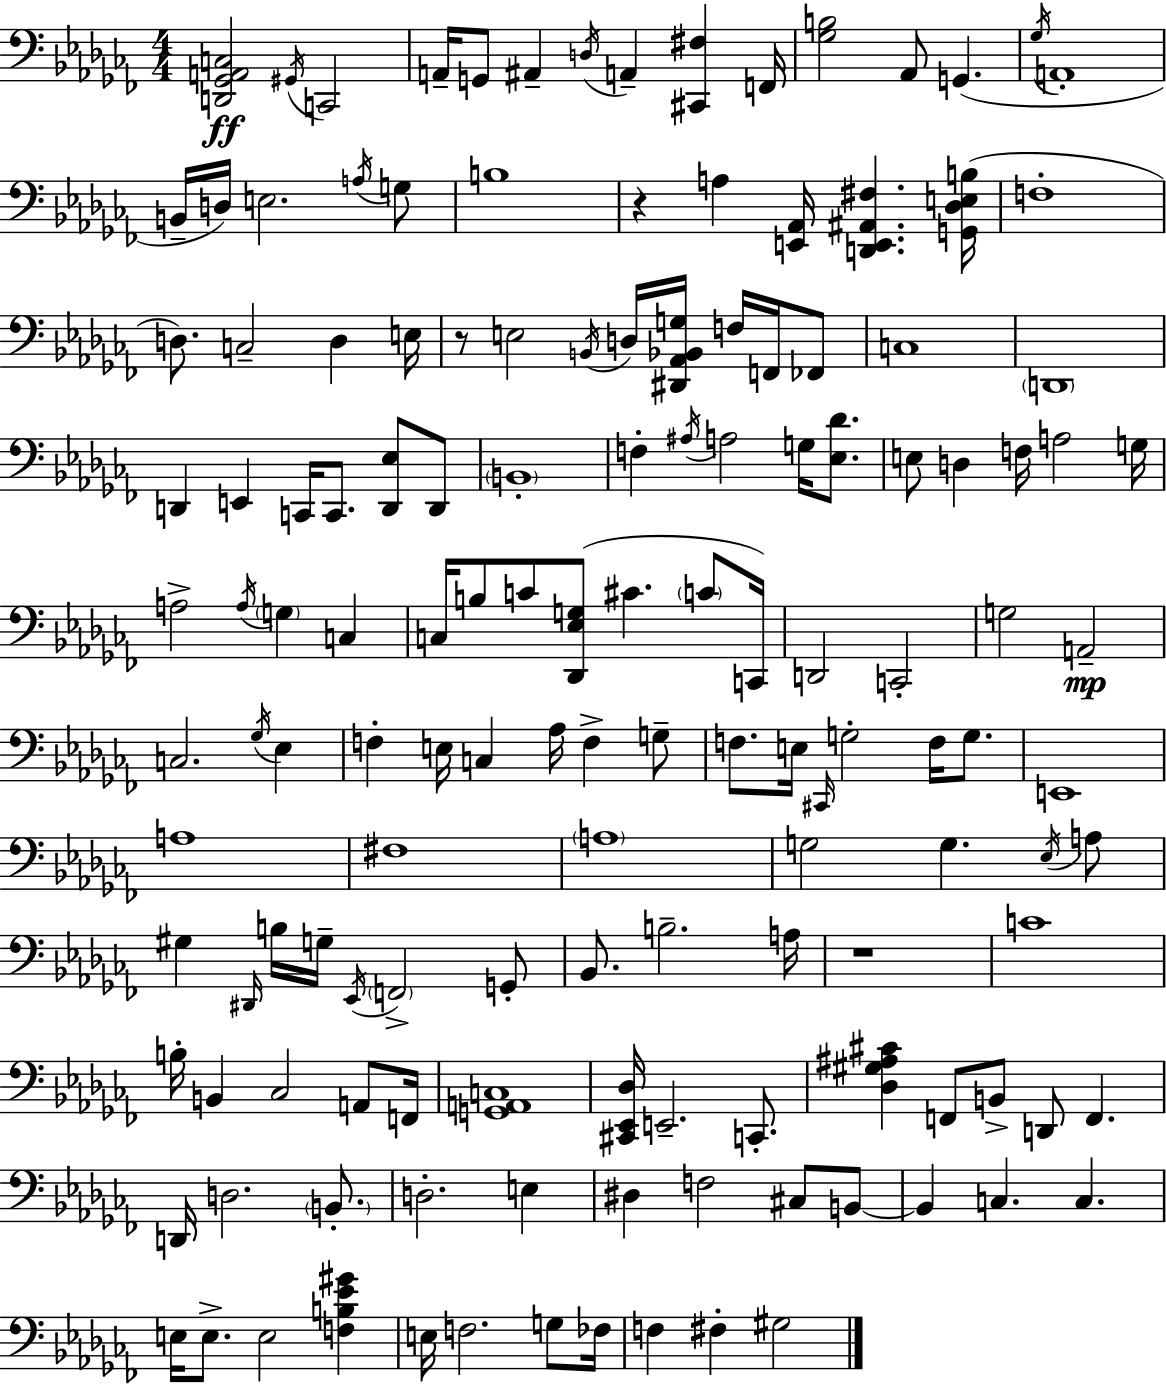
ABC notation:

X:1
T:
M:4/4
L:1/8
K:Abm clef=bass
!ff![=D,,G,,=A,,=C,]4 {/^G,,/2} =C,,4 | !tenuto!=A,,/2 =G,, !tenuto!^A,,2 {/=D,/2} !tenuto!=A,,2 [^C,,^F,]2 =F,,/2 | [G,=B,]4 A,, (=G,,3 | {/G,/2} .=A,,8 |
!tenuto!=B,,/2 =D,/2) =E,6 {/=A,/2} =G, | =B,8 | z2 =A,2 [=E,,_A,,]/2 [=D,,=E,,^A,,^F,]3 ([=G,,_D,=E,=B,]/2 | .=F,8 |
=D,3/2) !tenuto!=C,4 =D,2 =E,/2 | z =E,4 {/=B,,/2} =D,/2 [^D,,A,,_B,,=G,]/2 =F,/2 =F,,/2 _F,, | =C,8 | =D,,8 |
=D,,2 =E,,2 =C,,/2 =C,,3/2 [=D,,_E,] =D,, | .=B,,8 | .=F,2 {/^A,/2} =A,4 =G,/2 [E,D]3/2 | =E, =D,2 =F,/2 =A,4 =G,/2 |
!accent!=A,4 {/=A,/2} =G,2 =C,2 | =C,/2 =B, =C ([D,,E,=G,] ^C3 =C =C,,/2) | =D,,4 .=C,,4 | =G,4 !mp!!tenuto!=A,,4 |
=C,6 {/G,/2} E,2 | .=F,2 =E,/2 =C,2 A,/2 !accent!=F,2 !tenuto!=G, | =F,3/2 =E,/2 {^C,,/2} .=G,4 =F,/2 =G,3/2 | =E,,8 |
=A,8 | ^F,8 | =A,8 | =G,4 =G,3 {/E,/2} =A, |
^G,2 {^D,,/2} =B,/2 !tenuto!=G,/2 {/E,,/2} !accent!=F,,4 .=G,, | B,,3/2 !tenuto!=B,6 =A,/2 | z8 | =C8 |
.=B,/2 =B,,2 C,4 =A,, =F,,/2 | [=G,,=A,,=C,]8 | [^C,,E,,D,]/2 !tenuto!=E,,6 .=C,,3/2 | [D,^G,^A,^C]2 =F,, !accent!=B,, =D,, =F,,3 |
=D,,/2 =D,6 .=B,,3/2 | .=D,6 =E,2 | ^D,2 =F,4 ^C, =B,,- | =B,,2 =C,3 =C,3 |
=E,/2 !accent!=E,3/2 =E,4 [=F,=B,_E^G]2 | =E,/2 =F,6 =G, _F,/2 | =F,2 .^F,2 ^G,4 |]